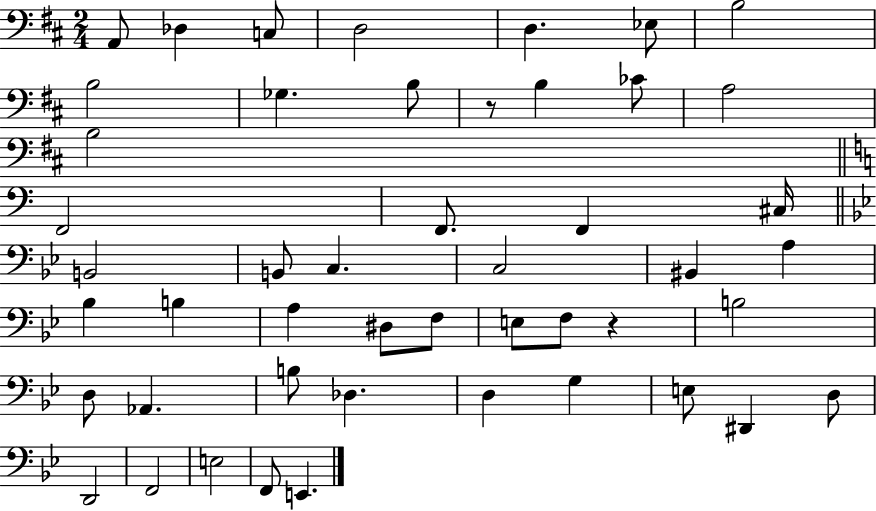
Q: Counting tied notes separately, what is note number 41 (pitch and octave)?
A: D3